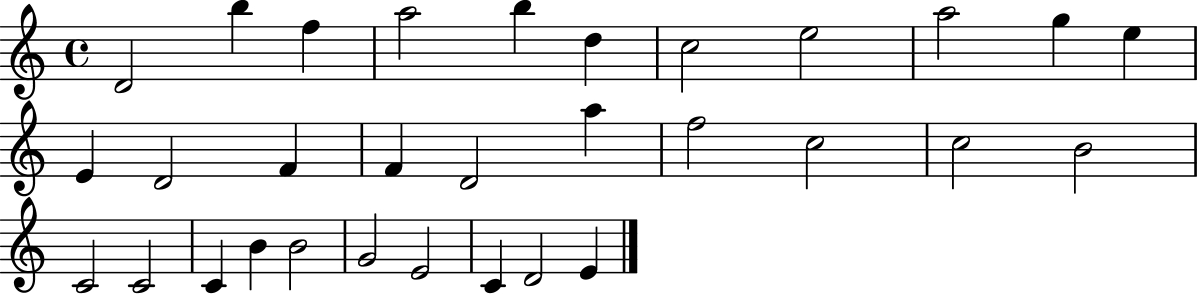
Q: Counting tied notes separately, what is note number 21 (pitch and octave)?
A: B4